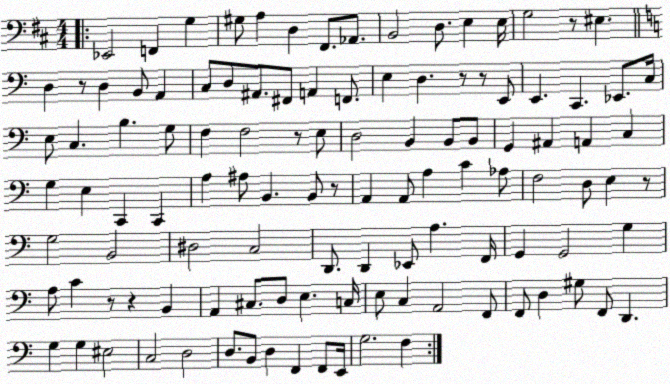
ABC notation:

X:1
T:
M:4/4
L:1/8
K:D clef=bass
|: _E,,4 =F,,2 G,2 | ^G, A,2 D,2 F,,3/2 _A,,3/2 | B,,4 D,3/2 E,2 E,/2 | G,4 z ^E,3 ||
K:Am clef=bass
D,2 z D,2 B,, A,,2 | C, D, ^A,,3/2 ^F,, =A,,2 =F,,3/2 | E,2 D,3 z z E,, | E,,3 C,,3 _E,,3/2 C,/2 |
E, C,3 B,3 G, | F,2 F,4 z E, | D,4 B,,2 B,, B,, | G,,2 ^A,,2 =A,,2 C,2 |
G,2 E,2 C,,2 C,,2 | A,2 ^A, B,,3 B,, z | A,,2 A,, A,2 C2 _A, | F,4 D, E,2 z |
G,4 B,,4 | ^D,4 C,4 | D,,3/2 D,,2 _E,, A,3 F,,/2 | G,,2 G,,4 G,2 |
A, C2 z z2 B,,2 | A,,2 ^C,3/2 D, E,3 =C,/2 | E, C,2 A,,4 F,, | F,, D,2 ^G, F,, D,,3 |
G,2 G,2 ^E,4 | C,4 D,4 | D,3/2 B,, D,2 F,,2 F,, E,,/2 | G,6 F,2 :|